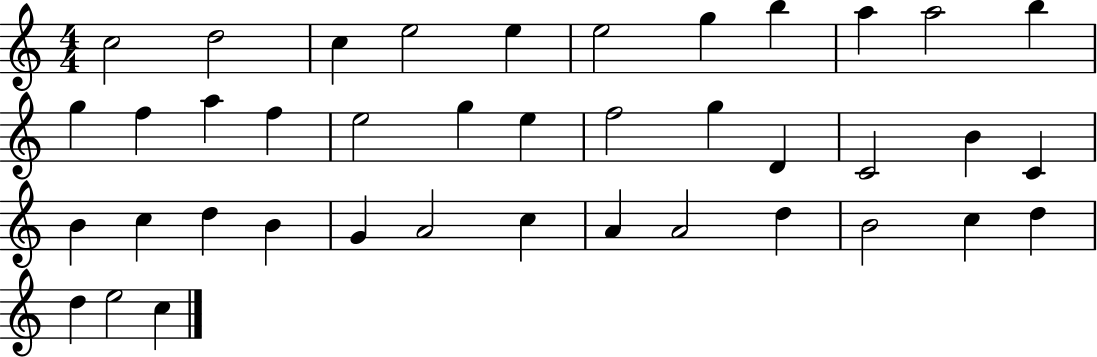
C5/h D5/h C5/q E5/h E5/q E5/h G5/q B5/q A5/q A5/h B5/q G5/q F5/q A5/q F5/q E5/h G5/q E5/q F5/h G5/q D4/q C4/h B4/q C4/q B4/q C5/q D5/q B4/q G4/q A4/h C5/q A4/q A4/h D5/q B4/h C5/q D5/q D5/q E5/h C5/q